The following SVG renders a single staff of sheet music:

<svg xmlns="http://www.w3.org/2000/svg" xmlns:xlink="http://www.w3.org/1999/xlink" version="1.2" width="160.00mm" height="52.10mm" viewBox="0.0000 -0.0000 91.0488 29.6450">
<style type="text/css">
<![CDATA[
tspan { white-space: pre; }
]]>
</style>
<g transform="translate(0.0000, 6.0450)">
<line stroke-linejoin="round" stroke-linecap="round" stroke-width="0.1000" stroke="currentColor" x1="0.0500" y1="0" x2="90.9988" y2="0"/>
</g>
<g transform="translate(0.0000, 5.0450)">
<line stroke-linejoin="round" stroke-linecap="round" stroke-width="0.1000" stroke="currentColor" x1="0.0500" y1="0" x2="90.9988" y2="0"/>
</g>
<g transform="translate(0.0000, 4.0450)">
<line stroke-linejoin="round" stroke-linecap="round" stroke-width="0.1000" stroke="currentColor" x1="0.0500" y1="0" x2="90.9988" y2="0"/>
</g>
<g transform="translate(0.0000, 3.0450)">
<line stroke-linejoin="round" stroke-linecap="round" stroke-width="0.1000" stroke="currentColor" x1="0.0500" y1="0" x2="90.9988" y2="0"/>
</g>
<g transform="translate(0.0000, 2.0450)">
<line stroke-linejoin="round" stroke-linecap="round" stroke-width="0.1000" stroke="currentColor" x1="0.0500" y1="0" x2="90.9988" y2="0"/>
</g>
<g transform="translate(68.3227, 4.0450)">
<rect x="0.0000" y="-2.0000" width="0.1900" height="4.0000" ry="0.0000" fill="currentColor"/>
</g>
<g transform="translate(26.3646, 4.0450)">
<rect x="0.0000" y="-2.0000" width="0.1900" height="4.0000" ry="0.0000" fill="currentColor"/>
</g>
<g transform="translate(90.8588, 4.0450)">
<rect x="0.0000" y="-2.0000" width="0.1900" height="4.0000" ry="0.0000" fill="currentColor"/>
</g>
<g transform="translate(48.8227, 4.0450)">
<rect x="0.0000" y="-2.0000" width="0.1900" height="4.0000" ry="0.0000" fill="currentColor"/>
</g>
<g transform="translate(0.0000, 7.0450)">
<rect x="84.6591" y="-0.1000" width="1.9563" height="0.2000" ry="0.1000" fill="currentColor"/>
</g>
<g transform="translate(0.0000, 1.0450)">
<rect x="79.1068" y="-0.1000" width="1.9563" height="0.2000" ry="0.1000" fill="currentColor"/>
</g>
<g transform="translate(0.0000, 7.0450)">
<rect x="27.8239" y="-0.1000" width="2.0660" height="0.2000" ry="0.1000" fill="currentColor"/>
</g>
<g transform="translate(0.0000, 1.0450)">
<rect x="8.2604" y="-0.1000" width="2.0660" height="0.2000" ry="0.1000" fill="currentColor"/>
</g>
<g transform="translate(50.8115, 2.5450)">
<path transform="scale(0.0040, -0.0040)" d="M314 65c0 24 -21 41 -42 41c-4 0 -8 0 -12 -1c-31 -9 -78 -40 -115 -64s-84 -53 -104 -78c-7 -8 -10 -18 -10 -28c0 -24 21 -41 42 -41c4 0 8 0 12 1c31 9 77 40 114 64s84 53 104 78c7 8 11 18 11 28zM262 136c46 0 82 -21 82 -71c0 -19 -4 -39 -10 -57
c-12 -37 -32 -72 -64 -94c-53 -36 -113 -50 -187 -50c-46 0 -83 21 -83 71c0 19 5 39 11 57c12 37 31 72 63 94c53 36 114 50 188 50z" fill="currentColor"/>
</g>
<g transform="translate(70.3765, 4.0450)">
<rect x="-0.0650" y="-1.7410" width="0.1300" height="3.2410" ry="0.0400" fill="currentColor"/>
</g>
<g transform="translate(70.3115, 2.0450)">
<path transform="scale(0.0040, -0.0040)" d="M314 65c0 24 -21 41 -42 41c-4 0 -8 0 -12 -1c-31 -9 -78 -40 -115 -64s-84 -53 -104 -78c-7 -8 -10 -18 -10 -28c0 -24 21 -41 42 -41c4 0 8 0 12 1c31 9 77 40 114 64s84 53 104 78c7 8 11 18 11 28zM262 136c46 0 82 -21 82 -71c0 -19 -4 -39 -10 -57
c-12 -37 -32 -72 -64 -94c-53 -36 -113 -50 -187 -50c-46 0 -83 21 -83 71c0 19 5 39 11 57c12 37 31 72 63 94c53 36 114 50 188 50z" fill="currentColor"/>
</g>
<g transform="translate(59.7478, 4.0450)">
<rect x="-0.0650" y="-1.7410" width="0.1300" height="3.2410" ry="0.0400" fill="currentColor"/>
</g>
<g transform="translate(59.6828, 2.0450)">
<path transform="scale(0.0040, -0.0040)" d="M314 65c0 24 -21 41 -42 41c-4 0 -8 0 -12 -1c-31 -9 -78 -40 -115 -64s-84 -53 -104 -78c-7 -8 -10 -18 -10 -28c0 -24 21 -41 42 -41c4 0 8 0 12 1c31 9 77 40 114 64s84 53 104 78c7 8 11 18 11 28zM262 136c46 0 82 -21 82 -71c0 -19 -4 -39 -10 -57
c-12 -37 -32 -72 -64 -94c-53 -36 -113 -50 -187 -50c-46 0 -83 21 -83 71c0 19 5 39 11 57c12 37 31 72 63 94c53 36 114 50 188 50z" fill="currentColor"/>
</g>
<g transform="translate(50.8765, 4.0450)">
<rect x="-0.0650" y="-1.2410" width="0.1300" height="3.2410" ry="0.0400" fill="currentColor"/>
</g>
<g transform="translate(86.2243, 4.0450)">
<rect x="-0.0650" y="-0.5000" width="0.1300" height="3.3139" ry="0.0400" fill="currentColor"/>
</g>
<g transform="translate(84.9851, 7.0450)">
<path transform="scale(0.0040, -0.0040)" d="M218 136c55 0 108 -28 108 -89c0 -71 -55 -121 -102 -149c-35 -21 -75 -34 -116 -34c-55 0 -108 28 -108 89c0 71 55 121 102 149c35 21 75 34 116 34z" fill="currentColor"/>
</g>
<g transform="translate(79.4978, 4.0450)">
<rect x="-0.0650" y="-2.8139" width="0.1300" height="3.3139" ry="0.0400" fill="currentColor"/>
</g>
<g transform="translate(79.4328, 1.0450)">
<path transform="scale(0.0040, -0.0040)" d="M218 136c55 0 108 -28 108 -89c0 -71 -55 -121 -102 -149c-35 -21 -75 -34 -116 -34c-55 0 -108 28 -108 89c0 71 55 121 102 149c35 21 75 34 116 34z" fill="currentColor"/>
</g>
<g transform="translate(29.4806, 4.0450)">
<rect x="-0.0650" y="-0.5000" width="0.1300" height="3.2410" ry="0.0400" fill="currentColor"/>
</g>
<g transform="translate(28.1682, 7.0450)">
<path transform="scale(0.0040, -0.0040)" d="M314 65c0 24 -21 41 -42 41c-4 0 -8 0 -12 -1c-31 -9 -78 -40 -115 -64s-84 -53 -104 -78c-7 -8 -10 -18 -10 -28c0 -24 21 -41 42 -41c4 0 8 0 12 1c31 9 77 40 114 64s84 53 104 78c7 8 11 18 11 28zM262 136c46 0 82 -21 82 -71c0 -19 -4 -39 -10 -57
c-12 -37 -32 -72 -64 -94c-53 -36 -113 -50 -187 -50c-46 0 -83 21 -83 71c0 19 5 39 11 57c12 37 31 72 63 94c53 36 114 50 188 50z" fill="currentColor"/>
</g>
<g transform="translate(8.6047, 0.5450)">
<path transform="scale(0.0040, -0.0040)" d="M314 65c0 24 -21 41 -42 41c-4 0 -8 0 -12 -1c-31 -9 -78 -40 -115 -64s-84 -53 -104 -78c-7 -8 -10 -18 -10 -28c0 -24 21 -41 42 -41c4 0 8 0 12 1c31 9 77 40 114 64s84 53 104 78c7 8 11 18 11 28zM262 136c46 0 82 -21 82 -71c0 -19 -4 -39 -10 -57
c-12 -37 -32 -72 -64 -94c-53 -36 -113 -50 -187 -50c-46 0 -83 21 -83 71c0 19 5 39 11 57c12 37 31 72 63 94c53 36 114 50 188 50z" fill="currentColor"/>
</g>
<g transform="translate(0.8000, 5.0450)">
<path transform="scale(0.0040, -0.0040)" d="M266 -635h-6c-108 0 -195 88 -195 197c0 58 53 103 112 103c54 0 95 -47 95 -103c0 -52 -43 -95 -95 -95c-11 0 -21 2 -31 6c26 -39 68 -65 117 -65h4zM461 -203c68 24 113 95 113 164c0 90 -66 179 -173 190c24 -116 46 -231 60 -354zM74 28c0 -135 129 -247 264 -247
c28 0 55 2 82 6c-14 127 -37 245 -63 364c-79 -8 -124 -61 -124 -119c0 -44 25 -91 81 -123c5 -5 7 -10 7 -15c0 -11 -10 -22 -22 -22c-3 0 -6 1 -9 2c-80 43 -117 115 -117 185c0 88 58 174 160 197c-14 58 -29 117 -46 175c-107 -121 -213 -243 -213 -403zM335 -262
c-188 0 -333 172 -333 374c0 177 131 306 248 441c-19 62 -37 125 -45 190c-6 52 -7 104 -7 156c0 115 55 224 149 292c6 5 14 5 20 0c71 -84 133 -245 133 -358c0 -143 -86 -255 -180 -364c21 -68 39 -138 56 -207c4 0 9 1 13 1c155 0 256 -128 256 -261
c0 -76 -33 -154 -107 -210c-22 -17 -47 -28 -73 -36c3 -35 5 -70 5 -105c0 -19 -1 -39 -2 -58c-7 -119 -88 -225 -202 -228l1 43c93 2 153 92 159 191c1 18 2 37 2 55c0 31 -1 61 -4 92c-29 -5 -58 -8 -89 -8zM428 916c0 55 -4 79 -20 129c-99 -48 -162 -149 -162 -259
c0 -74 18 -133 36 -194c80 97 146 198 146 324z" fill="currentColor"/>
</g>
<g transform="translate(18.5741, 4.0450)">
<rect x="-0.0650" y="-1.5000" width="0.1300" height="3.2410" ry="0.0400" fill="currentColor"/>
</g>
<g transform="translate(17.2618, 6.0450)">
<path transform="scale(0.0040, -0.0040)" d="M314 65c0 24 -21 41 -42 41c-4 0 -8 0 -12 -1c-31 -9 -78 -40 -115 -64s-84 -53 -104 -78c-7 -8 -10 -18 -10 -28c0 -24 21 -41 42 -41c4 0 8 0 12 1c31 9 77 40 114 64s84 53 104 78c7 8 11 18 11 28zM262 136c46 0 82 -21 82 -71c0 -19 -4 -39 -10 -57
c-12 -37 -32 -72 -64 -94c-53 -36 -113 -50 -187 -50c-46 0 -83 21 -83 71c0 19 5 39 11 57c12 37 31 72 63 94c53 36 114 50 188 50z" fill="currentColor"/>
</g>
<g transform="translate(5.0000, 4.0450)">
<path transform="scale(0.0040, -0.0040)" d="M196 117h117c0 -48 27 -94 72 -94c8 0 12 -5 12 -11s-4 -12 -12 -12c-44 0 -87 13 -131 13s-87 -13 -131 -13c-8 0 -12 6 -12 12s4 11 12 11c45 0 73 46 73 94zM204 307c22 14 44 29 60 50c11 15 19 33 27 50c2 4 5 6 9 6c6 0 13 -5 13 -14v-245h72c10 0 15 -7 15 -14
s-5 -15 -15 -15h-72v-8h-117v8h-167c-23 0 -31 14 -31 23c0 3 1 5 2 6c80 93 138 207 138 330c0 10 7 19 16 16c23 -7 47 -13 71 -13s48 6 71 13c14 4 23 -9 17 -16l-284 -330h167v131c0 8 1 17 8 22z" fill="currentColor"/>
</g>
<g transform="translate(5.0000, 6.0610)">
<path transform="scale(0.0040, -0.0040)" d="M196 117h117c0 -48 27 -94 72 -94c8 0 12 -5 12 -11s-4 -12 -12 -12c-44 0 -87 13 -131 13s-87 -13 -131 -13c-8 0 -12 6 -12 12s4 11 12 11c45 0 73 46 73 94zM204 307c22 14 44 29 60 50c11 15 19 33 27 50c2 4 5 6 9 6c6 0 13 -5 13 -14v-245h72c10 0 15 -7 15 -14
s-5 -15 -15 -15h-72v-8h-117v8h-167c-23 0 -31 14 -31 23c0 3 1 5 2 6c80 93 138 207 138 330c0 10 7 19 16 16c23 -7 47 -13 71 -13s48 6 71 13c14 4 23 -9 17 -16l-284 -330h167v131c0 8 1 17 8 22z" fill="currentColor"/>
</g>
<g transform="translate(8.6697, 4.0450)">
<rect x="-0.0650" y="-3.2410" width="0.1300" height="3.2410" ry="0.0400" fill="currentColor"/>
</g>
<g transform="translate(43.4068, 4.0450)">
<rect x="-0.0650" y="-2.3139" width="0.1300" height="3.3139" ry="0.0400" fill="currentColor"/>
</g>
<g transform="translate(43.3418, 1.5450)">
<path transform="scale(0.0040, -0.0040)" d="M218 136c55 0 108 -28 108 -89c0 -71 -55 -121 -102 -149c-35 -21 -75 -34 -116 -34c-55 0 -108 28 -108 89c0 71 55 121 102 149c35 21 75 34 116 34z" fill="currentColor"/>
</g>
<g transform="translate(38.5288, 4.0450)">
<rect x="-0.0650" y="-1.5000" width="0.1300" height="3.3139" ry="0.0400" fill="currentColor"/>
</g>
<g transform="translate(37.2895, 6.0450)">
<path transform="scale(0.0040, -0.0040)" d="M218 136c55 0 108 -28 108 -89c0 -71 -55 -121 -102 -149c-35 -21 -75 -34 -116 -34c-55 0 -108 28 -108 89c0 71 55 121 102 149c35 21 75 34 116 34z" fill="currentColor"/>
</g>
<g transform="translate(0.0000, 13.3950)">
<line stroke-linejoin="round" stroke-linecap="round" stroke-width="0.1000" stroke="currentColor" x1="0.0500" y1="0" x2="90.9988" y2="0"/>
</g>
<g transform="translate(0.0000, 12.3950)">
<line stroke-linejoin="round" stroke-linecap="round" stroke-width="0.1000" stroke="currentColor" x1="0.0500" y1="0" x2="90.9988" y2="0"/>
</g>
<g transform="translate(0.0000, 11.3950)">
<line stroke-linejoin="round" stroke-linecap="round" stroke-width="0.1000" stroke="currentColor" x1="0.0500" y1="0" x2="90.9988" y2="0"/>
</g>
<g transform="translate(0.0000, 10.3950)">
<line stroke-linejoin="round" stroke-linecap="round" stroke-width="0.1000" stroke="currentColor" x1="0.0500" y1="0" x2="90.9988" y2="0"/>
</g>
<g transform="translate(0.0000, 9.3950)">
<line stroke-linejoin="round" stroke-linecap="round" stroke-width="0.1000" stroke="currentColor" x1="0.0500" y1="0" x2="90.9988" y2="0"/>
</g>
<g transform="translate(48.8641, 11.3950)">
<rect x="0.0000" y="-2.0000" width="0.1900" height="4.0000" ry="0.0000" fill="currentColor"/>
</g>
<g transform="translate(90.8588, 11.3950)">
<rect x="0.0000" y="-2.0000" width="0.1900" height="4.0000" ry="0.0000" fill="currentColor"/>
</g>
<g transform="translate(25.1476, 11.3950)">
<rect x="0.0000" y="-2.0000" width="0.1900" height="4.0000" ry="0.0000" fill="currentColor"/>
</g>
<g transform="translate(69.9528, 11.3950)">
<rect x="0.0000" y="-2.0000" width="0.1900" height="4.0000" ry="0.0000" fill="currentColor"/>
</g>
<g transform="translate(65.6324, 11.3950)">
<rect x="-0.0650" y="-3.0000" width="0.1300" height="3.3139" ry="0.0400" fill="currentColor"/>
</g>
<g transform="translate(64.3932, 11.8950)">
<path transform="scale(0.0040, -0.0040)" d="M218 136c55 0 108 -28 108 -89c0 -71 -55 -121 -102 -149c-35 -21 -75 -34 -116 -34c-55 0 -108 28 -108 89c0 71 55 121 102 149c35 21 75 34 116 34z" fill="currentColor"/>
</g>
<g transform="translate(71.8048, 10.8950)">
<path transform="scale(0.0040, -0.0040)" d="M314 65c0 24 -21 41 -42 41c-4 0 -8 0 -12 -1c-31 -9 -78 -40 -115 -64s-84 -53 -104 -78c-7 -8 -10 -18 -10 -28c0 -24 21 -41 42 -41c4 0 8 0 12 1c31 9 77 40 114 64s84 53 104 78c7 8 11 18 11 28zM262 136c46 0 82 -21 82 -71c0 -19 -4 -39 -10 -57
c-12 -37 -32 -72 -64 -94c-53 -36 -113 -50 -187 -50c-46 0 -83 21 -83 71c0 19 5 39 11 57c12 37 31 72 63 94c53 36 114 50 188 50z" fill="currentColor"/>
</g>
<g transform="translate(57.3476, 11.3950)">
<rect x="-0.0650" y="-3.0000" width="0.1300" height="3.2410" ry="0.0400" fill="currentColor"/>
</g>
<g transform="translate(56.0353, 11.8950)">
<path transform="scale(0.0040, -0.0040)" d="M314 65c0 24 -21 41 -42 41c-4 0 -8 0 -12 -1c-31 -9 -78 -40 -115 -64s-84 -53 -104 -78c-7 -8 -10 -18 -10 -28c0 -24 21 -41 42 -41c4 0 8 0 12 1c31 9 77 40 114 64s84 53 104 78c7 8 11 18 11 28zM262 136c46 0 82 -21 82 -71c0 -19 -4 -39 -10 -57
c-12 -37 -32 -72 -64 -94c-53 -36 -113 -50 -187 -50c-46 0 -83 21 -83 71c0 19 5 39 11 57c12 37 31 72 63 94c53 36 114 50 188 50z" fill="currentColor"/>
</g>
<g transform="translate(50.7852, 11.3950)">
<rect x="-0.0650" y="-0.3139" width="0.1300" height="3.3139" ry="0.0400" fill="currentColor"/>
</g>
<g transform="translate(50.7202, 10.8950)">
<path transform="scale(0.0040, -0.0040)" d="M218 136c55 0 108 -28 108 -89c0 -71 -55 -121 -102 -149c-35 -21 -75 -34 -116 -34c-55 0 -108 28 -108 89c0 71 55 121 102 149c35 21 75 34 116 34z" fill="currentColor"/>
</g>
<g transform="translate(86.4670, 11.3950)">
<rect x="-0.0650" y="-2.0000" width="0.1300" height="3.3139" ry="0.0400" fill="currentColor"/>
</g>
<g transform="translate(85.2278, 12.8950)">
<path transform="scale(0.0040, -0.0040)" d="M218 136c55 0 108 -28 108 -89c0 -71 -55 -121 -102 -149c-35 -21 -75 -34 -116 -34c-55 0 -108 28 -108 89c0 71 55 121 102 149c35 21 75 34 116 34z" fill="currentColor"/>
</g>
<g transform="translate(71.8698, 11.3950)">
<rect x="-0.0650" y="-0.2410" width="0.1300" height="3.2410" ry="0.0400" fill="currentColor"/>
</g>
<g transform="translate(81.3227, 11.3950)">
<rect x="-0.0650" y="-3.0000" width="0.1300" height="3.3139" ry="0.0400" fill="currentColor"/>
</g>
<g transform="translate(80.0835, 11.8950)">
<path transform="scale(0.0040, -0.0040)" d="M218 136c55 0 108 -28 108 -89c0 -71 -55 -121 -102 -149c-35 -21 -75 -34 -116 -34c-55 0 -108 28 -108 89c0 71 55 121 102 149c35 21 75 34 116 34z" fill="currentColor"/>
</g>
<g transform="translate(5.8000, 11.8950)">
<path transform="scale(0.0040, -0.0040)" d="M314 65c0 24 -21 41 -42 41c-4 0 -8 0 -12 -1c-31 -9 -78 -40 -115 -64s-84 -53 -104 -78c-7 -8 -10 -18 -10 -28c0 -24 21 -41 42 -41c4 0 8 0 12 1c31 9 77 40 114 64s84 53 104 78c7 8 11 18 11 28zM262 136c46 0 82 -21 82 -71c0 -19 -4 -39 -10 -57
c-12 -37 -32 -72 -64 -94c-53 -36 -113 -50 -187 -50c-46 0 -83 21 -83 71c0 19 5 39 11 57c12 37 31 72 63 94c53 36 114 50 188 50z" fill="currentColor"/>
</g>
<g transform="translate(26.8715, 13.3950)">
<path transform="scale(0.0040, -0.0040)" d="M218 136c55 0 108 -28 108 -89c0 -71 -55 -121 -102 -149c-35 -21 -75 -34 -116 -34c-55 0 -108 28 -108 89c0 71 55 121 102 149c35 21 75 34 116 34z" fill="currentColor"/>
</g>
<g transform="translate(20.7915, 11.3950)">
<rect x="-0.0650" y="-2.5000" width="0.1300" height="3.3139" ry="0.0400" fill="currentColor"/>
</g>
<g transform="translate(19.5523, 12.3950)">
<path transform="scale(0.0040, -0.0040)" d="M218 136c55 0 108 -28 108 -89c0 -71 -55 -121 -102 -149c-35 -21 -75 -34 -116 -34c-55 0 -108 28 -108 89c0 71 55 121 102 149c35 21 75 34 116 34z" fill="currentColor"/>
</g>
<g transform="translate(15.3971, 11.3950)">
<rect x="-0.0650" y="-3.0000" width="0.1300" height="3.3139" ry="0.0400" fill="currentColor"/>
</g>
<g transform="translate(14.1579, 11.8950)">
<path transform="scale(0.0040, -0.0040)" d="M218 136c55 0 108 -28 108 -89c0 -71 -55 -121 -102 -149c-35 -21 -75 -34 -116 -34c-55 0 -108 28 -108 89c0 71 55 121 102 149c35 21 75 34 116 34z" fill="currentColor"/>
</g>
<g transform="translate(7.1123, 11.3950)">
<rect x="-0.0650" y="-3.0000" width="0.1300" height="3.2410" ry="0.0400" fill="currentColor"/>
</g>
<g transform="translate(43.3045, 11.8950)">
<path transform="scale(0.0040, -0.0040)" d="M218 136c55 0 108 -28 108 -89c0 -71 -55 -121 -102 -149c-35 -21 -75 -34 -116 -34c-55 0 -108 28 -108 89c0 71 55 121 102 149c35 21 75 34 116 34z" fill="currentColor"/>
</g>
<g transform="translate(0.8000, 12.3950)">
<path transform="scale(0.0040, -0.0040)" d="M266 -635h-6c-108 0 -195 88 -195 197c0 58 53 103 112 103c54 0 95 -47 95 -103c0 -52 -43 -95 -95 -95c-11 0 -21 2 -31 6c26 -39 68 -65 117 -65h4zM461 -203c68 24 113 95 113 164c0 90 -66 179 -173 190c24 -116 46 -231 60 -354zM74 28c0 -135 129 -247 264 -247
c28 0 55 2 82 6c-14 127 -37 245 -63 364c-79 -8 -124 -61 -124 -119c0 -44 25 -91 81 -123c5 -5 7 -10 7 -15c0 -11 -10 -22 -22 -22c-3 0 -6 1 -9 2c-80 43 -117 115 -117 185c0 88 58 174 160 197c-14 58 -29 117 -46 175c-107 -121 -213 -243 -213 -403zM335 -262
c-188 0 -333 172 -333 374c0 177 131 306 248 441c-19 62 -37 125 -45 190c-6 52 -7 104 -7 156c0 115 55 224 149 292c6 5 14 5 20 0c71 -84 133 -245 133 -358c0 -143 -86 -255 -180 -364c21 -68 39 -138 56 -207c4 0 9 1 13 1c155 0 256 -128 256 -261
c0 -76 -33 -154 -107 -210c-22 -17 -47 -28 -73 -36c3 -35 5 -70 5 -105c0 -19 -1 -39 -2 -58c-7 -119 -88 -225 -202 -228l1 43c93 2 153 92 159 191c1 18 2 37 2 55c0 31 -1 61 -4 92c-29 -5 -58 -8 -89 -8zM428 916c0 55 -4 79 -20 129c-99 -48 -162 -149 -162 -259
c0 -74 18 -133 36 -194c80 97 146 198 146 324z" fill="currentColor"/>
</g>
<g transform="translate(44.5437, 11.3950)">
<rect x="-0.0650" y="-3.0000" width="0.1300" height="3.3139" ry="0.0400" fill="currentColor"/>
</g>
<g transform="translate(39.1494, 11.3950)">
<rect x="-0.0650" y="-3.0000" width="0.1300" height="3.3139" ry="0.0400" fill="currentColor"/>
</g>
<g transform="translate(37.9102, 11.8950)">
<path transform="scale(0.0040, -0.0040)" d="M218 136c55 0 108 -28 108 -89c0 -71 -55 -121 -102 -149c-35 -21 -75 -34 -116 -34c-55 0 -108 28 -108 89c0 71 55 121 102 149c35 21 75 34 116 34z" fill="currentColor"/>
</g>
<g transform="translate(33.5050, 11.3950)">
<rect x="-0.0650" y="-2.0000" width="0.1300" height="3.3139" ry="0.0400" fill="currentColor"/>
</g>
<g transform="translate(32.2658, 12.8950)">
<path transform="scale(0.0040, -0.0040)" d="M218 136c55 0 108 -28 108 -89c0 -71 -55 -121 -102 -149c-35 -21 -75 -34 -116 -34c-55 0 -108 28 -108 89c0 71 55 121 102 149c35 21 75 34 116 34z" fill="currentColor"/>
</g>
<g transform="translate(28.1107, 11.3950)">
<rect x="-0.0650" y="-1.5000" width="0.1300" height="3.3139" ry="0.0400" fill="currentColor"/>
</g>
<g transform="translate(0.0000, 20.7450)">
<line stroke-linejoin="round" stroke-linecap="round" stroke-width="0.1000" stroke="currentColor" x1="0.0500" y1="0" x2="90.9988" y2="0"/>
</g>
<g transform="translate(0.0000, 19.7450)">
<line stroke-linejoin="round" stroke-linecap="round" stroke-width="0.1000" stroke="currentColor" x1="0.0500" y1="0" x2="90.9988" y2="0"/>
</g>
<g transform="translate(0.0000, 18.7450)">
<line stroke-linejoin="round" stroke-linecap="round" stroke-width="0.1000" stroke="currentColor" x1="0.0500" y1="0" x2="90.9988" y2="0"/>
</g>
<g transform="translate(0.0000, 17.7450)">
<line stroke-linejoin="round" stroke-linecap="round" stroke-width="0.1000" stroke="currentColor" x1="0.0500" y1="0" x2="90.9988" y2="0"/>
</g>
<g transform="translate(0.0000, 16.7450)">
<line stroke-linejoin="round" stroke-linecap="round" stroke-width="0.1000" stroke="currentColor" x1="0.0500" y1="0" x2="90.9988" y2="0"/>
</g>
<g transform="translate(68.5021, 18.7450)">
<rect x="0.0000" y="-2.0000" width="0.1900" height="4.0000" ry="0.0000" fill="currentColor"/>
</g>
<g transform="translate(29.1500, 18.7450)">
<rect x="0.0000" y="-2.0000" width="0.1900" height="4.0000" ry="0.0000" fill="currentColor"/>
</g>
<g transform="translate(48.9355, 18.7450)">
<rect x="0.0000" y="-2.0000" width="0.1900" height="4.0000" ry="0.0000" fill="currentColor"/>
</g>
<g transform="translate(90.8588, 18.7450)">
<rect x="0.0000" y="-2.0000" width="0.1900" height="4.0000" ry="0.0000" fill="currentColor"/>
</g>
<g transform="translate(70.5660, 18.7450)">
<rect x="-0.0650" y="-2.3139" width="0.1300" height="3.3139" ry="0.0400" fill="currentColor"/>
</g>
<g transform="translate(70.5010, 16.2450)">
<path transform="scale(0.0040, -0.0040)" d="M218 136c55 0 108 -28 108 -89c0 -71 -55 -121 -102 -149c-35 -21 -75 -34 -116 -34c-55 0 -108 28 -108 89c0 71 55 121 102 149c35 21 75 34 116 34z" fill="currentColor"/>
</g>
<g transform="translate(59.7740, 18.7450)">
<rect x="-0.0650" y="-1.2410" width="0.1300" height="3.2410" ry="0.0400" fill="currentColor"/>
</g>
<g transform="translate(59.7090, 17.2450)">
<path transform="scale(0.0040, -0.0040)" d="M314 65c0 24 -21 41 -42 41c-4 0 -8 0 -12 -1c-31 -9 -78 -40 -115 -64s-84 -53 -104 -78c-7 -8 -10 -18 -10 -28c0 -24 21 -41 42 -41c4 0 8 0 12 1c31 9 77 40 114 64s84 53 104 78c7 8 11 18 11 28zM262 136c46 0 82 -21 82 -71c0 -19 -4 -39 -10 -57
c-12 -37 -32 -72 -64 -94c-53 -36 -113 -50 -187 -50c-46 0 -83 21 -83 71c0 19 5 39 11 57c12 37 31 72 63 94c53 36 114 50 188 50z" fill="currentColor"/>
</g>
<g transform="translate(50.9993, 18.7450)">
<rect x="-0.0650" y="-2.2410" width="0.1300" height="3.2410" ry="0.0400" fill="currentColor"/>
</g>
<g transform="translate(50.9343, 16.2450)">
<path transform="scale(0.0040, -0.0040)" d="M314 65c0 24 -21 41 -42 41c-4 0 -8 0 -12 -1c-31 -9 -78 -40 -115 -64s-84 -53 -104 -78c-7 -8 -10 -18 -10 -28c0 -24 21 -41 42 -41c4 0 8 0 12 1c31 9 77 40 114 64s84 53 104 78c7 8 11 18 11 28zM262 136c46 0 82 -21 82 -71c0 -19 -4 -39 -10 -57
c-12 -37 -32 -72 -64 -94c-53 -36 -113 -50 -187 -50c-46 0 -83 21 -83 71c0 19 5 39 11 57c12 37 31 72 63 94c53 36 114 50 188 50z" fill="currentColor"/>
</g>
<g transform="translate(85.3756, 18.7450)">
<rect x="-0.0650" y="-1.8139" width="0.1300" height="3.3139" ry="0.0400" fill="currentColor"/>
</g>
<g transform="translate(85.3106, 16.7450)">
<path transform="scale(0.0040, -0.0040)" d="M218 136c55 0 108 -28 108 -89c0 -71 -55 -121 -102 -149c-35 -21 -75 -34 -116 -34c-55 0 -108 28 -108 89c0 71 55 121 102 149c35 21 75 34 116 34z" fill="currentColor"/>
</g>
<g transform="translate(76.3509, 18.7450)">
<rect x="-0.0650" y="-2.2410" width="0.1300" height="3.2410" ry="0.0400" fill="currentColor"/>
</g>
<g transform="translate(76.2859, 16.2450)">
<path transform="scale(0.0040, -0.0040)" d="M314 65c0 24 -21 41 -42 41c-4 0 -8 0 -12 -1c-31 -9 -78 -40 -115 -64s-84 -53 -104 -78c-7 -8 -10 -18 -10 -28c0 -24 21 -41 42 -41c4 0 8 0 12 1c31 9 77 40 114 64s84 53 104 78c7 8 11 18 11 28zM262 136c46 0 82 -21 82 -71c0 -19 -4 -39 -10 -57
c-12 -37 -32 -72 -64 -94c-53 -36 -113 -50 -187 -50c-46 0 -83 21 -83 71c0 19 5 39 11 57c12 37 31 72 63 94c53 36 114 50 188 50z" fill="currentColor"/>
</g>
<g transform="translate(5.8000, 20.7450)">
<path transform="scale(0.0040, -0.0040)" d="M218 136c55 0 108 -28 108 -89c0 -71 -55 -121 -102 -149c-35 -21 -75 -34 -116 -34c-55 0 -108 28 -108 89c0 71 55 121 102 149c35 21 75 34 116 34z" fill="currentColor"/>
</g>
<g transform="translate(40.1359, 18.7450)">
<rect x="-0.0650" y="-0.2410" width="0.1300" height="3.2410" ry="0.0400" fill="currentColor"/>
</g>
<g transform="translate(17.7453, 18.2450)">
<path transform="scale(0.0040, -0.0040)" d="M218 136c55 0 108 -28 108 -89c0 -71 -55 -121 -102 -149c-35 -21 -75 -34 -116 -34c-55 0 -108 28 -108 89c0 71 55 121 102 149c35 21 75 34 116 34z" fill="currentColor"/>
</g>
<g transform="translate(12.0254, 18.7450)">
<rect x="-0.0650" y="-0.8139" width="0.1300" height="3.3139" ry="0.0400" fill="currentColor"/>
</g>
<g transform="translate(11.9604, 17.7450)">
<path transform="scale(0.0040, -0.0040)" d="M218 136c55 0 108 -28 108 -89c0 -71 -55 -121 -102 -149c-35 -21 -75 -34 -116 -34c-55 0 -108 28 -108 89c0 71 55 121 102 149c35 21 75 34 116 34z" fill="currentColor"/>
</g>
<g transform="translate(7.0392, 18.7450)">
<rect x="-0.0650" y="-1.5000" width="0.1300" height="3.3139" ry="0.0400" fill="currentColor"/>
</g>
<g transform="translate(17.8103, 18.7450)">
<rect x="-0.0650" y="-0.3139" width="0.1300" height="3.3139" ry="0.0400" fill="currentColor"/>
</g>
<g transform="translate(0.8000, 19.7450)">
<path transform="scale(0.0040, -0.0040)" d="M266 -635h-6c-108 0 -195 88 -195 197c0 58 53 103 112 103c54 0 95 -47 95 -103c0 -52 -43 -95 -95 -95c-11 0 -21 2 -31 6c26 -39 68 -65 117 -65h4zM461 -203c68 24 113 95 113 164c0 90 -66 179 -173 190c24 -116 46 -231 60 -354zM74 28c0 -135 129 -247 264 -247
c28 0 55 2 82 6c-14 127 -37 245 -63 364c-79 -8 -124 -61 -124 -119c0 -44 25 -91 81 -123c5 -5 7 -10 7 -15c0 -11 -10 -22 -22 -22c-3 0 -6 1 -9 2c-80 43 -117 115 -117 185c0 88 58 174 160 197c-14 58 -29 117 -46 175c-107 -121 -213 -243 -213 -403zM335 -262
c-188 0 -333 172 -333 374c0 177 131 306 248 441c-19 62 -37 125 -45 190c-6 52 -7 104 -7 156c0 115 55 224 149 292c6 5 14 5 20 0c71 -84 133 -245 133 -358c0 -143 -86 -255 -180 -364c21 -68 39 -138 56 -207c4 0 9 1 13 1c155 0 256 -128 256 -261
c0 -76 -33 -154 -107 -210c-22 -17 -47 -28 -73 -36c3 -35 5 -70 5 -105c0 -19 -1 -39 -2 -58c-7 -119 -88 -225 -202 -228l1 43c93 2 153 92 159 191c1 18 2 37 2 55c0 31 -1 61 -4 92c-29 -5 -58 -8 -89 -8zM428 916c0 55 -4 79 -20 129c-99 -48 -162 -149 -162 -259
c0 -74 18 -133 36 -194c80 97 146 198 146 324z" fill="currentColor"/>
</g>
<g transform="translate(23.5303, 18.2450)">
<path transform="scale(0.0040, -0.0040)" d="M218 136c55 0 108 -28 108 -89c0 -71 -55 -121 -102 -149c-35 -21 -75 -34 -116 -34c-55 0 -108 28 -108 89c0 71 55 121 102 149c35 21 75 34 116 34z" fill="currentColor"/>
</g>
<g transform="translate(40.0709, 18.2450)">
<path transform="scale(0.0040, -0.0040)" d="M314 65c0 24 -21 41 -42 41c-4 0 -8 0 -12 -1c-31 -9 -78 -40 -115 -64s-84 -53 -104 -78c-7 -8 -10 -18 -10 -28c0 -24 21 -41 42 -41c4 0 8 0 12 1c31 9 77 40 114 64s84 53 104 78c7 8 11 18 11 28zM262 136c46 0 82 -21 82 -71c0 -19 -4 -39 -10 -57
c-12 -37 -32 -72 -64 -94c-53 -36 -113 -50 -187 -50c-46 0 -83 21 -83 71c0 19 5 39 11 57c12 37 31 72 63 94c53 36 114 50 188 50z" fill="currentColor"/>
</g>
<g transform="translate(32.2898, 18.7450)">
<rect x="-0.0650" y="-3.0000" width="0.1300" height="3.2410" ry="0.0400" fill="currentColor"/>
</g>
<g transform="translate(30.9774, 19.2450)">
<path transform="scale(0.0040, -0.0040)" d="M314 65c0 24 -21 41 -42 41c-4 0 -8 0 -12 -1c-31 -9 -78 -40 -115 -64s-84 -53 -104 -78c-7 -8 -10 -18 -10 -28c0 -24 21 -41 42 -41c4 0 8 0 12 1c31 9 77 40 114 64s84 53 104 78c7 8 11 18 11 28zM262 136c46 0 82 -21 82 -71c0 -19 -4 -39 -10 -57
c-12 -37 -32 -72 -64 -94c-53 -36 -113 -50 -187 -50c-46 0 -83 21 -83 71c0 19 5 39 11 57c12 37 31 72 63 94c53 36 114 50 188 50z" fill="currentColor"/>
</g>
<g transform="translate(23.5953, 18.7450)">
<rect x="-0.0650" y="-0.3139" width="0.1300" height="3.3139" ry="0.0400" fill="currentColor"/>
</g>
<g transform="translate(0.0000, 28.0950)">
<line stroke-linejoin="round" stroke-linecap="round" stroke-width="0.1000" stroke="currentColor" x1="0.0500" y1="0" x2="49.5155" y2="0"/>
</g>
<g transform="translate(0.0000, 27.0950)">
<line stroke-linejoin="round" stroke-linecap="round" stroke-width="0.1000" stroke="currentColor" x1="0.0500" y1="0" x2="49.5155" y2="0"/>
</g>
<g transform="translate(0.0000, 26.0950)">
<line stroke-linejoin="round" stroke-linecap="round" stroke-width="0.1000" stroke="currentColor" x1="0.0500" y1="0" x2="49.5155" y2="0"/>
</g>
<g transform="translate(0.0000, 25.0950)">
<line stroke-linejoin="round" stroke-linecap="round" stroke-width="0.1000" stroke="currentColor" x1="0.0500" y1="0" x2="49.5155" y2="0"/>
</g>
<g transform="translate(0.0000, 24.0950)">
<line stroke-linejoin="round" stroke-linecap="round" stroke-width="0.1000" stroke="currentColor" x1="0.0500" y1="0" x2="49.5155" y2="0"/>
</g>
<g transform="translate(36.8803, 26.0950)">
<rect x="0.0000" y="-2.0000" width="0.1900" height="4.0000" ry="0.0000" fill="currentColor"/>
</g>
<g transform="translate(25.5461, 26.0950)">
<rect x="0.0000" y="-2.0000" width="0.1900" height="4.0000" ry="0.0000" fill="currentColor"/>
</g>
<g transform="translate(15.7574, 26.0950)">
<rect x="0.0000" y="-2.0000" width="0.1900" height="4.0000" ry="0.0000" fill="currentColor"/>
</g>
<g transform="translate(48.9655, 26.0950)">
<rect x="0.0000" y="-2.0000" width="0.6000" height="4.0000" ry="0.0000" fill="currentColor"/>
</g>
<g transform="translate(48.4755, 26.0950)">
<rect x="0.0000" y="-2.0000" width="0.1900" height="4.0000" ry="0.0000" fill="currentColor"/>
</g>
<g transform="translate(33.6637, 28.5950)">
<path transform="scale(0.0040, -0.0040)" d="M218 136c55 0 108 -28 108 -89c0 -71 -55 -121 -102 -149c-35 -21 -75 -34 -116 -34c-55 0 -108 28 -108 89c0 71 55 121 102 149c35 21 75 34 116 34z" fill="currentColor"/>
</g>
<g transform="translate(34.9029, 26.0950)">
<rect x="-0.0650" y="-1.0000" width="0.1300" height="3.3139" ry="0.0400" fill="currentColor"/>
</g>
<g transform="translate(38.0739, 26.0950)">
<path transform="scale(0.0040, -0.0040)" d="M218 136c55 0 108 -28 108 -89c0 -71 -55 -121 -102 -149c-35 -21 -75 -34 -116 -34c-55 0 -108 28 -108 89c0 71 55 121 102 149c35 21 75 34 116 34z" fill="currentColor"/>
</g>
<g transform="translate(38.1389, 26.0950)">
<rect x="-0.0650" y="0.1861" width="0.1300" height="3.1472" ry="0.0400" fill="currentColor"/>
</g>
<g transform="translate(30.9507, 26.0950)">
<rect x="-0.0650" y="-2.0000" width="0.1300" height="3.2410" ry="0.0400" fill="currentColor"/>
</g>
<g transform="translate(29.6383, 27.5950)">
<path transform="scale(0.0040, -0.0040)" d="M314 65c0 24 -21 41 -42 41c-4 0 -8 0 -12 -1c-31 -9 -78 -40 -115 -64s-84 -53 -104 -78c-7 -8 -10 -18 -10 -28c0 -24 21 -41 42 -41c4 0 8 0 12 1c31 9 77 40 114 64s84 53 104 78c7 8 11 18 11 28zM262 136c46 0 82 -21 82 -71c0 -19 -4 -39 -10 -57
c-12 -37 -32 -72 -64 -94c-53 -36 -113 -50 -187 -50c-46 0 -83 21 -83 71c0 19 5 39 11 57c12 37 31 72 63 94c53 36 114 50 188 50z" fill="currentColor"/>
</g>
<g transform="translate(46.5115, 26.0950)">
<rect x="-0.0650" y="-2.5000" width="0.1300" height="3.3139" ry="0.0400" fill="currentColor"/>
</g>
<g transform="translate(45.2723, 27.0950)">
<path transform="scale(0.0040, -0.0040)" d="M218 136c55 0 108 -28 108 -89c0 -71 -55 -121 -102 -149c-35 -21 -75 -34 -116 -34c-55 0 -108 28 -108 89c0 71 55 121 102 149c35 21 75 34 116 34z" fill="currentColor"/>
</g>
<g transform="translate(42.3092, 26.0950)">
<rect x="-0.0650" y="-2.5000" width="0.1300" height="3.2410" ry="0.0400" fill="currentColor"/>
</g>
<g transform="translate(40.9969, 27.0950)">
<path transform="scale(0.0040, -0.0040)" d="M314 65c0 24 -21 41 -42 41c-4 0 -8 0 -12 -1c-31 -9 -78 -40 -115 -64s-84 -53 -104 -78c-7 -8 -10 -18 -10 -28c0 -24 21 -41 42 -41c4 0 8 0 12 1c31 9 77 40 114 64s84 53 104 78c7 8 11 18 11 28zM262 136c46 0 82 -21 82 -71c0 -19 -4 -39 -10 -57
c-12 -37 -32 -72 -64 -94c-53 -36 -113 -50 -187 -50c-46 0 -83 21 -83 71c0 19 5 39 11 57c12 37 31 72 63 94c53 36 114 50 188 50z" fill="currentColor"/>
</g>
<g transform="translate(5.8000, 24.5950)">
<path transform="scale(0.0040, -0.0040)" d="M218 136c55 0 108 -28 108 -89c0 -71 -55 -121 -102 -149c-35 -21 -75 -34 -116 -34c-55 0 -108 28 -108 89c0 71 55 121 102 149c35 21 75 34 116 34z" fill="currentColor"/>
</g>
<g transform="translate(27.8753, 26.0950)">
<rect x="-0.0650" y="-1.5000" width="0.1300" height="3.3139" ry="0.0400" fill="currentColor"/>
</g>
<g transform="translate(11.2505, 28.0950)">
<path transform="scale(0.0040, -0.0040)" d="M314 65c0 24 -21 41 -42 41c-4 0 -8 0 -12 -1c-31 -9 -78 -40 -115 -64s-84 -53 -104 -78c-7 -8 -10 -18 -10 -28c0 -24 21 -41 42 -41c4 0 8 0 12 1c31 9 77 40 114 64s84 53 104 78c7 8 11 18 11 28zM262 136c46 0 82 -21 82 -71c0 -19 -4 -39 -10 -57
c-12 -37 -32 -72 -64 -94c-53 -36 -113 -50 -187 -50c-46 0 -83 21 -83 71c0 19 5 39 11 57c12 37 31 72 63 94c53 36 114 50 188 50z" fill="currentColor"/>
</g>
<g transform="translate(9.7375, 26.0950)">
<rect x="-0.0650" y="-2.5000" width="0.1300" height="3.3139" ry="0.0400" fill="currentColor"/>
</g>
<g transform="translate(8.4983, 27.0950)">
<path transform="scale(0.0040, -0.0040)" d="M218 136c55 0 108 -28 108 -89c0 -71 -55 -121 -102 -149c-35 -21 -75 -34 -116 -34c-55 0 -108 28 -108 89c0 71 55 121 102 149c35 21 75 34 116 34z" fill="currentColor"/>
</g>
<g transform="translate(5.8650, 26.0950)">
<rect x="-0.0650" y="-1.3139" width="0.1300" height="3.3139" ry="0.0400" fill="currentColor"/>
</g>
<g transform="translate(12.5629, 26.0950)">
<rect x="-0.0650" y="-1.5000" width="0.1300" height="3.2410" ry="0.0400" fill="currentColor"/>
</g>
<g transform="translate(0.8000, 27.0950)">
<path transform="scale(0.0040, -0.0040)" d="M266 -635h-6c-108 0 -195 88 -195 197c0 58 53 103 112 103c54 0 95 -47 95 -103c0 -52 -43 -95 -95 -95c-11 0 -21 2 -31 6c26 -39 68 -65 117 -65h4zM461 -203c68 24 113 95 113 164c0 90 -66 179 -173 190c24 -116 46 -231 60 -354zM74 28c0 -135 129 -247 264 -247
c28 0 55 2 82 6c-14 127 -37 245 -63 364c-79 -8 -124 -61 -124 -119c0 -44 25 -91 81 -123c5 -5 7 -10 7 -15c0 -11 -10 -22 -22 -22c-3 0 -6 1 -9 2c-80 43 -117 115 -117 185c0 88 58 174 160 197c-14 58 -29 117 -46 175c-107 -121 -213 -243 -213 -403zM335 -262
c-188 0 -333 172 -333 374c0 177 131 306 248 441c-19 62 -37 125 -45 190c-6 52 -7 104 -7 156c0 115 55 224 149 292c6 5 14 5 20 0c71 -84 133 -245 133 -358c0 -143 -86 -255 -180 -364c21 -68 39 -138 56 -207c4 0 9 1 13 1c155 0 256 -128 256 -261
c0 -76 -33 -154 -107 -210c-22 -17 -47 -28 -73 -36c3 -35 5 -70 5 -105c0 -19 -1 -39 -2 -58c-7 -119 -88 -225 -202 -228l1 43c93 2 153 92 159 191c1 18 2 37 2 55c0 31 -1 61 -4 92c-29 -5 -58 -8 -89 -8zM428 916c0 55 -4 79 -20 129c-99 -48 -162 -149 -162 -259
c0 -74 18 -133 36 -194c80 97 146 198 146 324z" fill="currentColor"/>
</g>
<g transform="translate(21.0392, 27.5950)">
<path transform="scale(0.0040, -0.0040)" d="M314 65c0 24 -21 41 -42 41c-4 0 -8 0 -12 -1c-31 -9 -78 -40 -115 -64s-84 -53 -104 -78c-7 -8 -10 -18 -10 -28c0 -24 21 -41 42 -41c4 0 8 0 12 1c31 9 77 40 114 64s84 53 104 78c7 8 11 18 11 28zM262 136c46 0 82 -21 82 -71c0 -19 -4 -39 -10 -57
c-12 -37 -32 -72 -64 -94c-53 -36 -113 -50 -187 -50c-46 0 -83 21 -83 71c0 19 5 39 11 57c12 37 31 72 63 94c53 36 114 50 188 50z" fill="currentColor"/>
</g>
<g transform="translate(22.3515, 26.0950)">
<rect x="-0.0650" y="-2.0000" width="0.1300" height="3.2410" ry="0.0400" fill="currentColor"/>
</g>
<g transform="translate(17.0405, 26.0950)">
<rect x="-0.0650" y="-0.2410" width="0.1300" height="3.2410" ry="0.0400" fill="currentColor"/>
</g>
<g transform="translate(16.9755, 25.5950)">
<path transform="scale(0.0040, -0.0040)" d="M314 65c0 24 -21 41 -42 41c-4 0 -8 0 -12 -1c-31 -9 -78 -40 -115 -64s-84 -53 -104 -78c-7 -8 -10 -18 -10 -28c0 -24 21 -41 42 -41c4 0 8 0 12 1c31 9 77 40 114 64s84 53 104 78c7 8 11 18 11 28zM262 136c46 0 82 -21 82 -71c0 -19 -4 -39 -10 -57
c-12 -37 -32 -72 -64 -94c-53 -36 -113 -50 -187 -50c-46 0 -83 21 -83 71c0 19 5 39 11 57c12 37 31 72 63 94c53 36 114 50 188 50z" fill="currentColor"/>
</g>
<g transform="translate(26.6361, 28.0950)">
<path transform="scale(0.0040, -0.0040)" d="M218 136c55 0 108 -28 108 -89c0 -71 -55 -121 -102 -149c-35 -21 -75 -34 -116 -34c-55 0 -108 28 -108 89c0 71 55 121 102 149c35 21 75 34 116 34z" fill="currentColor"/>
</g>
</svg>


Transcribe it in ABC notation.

X:1
T:
M:4/4
L:1/8
K:C
b4 E4 | C4 E2 g2 | e4 f4 | f4 a2 C2 |
A4 A2 G2 | E2 F2 A2 A2 | c2 A4 A2 | c4 A2 F2 |
E2 d2 c2 c2 | A4 c4 | g4 e4 | g2 g4 f2 |
e2 G2 E4 | c4 F4 | E2 F4 D2 | B2 G4 G2 |]